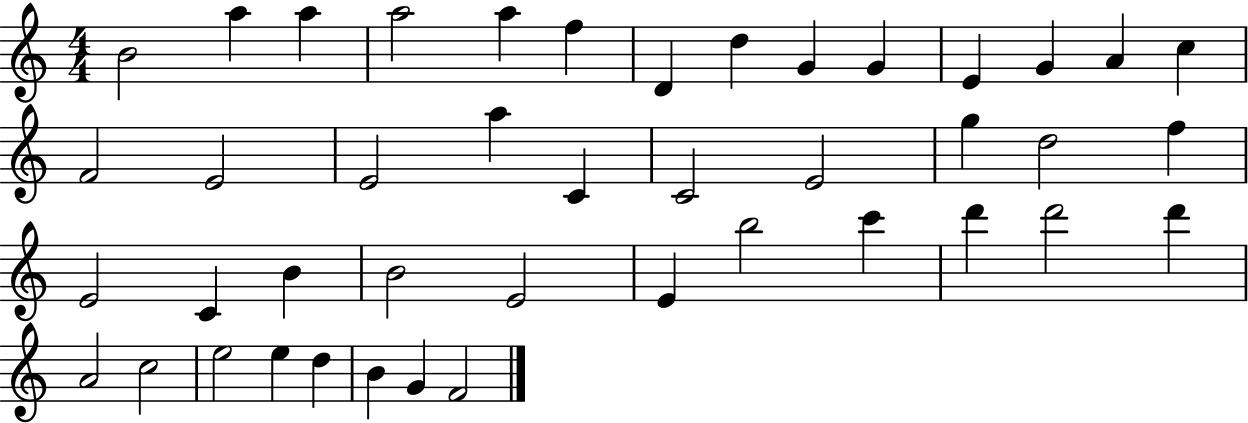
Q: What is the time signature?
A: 4/4